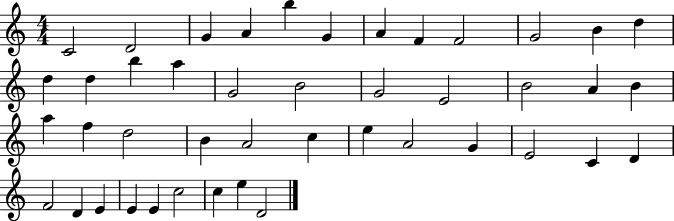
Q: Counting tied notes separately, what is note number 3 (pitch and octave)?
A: G4